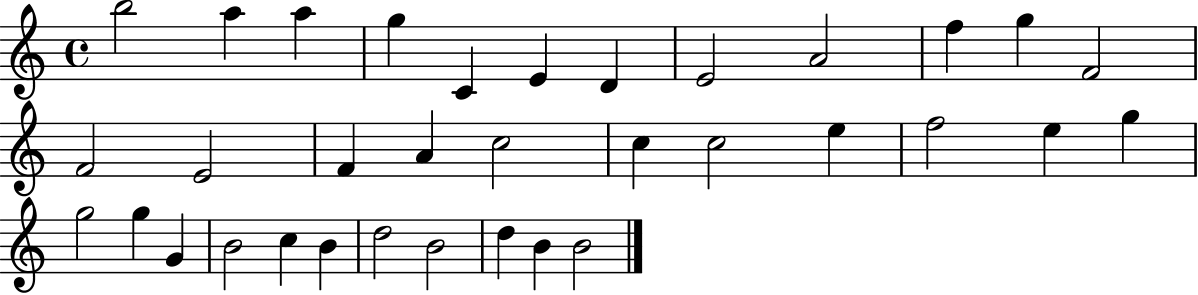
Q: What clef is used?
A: treble